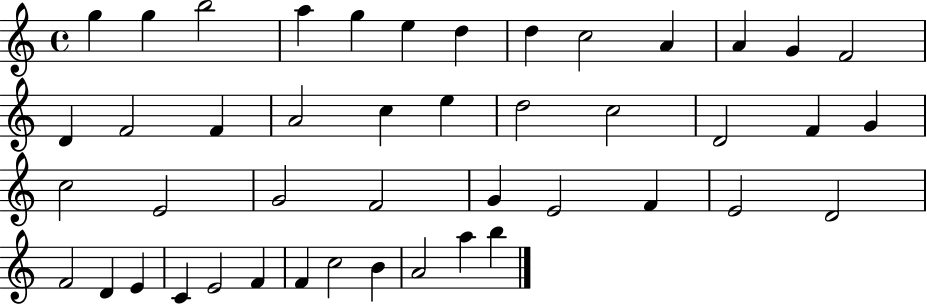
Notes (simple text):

G5/q G5/q B5/h A5/q G5/q E5/q D5/q D5/q C5/h A4/q A4/q G4/q F4/h D4/q F4/h F4/q A4/h C5/q E5/q D5/h C5/h D4/h F4/q G4/q C5/h E4/h G4/h F4/h G4/q E4/h F4/q E4/h D4/h F4/h D4/q E4/q C4/q E4/h F4/q F4/q C5/h B4/q A4/h A5/q B5/q